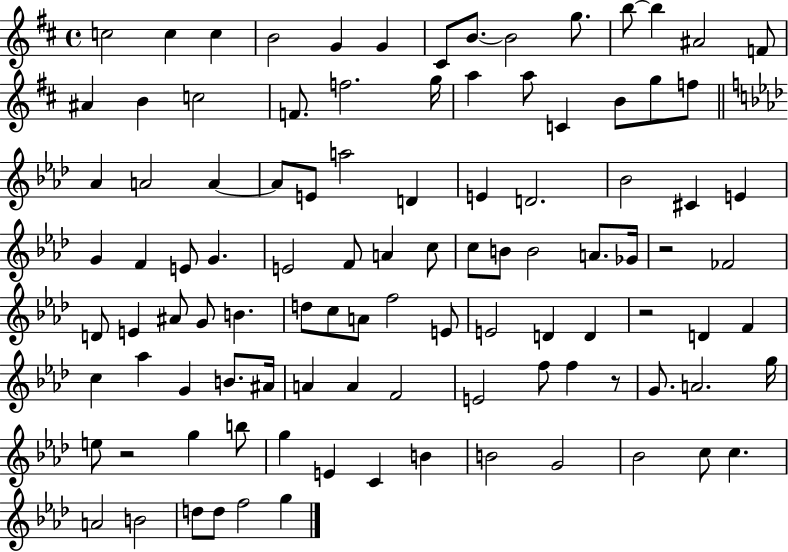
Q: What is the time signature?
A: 4/4